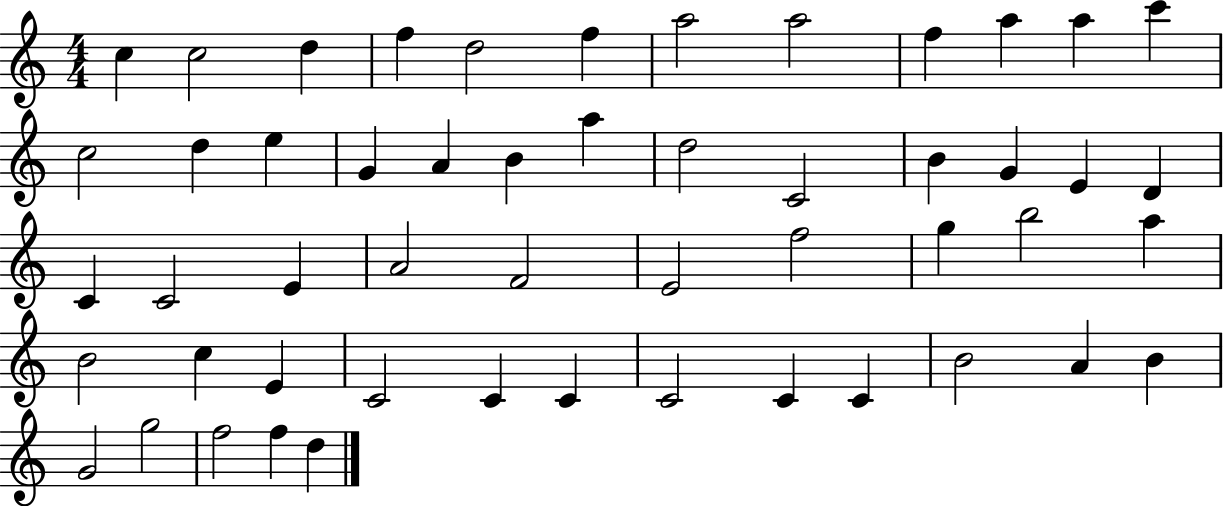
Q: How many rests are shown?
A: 0